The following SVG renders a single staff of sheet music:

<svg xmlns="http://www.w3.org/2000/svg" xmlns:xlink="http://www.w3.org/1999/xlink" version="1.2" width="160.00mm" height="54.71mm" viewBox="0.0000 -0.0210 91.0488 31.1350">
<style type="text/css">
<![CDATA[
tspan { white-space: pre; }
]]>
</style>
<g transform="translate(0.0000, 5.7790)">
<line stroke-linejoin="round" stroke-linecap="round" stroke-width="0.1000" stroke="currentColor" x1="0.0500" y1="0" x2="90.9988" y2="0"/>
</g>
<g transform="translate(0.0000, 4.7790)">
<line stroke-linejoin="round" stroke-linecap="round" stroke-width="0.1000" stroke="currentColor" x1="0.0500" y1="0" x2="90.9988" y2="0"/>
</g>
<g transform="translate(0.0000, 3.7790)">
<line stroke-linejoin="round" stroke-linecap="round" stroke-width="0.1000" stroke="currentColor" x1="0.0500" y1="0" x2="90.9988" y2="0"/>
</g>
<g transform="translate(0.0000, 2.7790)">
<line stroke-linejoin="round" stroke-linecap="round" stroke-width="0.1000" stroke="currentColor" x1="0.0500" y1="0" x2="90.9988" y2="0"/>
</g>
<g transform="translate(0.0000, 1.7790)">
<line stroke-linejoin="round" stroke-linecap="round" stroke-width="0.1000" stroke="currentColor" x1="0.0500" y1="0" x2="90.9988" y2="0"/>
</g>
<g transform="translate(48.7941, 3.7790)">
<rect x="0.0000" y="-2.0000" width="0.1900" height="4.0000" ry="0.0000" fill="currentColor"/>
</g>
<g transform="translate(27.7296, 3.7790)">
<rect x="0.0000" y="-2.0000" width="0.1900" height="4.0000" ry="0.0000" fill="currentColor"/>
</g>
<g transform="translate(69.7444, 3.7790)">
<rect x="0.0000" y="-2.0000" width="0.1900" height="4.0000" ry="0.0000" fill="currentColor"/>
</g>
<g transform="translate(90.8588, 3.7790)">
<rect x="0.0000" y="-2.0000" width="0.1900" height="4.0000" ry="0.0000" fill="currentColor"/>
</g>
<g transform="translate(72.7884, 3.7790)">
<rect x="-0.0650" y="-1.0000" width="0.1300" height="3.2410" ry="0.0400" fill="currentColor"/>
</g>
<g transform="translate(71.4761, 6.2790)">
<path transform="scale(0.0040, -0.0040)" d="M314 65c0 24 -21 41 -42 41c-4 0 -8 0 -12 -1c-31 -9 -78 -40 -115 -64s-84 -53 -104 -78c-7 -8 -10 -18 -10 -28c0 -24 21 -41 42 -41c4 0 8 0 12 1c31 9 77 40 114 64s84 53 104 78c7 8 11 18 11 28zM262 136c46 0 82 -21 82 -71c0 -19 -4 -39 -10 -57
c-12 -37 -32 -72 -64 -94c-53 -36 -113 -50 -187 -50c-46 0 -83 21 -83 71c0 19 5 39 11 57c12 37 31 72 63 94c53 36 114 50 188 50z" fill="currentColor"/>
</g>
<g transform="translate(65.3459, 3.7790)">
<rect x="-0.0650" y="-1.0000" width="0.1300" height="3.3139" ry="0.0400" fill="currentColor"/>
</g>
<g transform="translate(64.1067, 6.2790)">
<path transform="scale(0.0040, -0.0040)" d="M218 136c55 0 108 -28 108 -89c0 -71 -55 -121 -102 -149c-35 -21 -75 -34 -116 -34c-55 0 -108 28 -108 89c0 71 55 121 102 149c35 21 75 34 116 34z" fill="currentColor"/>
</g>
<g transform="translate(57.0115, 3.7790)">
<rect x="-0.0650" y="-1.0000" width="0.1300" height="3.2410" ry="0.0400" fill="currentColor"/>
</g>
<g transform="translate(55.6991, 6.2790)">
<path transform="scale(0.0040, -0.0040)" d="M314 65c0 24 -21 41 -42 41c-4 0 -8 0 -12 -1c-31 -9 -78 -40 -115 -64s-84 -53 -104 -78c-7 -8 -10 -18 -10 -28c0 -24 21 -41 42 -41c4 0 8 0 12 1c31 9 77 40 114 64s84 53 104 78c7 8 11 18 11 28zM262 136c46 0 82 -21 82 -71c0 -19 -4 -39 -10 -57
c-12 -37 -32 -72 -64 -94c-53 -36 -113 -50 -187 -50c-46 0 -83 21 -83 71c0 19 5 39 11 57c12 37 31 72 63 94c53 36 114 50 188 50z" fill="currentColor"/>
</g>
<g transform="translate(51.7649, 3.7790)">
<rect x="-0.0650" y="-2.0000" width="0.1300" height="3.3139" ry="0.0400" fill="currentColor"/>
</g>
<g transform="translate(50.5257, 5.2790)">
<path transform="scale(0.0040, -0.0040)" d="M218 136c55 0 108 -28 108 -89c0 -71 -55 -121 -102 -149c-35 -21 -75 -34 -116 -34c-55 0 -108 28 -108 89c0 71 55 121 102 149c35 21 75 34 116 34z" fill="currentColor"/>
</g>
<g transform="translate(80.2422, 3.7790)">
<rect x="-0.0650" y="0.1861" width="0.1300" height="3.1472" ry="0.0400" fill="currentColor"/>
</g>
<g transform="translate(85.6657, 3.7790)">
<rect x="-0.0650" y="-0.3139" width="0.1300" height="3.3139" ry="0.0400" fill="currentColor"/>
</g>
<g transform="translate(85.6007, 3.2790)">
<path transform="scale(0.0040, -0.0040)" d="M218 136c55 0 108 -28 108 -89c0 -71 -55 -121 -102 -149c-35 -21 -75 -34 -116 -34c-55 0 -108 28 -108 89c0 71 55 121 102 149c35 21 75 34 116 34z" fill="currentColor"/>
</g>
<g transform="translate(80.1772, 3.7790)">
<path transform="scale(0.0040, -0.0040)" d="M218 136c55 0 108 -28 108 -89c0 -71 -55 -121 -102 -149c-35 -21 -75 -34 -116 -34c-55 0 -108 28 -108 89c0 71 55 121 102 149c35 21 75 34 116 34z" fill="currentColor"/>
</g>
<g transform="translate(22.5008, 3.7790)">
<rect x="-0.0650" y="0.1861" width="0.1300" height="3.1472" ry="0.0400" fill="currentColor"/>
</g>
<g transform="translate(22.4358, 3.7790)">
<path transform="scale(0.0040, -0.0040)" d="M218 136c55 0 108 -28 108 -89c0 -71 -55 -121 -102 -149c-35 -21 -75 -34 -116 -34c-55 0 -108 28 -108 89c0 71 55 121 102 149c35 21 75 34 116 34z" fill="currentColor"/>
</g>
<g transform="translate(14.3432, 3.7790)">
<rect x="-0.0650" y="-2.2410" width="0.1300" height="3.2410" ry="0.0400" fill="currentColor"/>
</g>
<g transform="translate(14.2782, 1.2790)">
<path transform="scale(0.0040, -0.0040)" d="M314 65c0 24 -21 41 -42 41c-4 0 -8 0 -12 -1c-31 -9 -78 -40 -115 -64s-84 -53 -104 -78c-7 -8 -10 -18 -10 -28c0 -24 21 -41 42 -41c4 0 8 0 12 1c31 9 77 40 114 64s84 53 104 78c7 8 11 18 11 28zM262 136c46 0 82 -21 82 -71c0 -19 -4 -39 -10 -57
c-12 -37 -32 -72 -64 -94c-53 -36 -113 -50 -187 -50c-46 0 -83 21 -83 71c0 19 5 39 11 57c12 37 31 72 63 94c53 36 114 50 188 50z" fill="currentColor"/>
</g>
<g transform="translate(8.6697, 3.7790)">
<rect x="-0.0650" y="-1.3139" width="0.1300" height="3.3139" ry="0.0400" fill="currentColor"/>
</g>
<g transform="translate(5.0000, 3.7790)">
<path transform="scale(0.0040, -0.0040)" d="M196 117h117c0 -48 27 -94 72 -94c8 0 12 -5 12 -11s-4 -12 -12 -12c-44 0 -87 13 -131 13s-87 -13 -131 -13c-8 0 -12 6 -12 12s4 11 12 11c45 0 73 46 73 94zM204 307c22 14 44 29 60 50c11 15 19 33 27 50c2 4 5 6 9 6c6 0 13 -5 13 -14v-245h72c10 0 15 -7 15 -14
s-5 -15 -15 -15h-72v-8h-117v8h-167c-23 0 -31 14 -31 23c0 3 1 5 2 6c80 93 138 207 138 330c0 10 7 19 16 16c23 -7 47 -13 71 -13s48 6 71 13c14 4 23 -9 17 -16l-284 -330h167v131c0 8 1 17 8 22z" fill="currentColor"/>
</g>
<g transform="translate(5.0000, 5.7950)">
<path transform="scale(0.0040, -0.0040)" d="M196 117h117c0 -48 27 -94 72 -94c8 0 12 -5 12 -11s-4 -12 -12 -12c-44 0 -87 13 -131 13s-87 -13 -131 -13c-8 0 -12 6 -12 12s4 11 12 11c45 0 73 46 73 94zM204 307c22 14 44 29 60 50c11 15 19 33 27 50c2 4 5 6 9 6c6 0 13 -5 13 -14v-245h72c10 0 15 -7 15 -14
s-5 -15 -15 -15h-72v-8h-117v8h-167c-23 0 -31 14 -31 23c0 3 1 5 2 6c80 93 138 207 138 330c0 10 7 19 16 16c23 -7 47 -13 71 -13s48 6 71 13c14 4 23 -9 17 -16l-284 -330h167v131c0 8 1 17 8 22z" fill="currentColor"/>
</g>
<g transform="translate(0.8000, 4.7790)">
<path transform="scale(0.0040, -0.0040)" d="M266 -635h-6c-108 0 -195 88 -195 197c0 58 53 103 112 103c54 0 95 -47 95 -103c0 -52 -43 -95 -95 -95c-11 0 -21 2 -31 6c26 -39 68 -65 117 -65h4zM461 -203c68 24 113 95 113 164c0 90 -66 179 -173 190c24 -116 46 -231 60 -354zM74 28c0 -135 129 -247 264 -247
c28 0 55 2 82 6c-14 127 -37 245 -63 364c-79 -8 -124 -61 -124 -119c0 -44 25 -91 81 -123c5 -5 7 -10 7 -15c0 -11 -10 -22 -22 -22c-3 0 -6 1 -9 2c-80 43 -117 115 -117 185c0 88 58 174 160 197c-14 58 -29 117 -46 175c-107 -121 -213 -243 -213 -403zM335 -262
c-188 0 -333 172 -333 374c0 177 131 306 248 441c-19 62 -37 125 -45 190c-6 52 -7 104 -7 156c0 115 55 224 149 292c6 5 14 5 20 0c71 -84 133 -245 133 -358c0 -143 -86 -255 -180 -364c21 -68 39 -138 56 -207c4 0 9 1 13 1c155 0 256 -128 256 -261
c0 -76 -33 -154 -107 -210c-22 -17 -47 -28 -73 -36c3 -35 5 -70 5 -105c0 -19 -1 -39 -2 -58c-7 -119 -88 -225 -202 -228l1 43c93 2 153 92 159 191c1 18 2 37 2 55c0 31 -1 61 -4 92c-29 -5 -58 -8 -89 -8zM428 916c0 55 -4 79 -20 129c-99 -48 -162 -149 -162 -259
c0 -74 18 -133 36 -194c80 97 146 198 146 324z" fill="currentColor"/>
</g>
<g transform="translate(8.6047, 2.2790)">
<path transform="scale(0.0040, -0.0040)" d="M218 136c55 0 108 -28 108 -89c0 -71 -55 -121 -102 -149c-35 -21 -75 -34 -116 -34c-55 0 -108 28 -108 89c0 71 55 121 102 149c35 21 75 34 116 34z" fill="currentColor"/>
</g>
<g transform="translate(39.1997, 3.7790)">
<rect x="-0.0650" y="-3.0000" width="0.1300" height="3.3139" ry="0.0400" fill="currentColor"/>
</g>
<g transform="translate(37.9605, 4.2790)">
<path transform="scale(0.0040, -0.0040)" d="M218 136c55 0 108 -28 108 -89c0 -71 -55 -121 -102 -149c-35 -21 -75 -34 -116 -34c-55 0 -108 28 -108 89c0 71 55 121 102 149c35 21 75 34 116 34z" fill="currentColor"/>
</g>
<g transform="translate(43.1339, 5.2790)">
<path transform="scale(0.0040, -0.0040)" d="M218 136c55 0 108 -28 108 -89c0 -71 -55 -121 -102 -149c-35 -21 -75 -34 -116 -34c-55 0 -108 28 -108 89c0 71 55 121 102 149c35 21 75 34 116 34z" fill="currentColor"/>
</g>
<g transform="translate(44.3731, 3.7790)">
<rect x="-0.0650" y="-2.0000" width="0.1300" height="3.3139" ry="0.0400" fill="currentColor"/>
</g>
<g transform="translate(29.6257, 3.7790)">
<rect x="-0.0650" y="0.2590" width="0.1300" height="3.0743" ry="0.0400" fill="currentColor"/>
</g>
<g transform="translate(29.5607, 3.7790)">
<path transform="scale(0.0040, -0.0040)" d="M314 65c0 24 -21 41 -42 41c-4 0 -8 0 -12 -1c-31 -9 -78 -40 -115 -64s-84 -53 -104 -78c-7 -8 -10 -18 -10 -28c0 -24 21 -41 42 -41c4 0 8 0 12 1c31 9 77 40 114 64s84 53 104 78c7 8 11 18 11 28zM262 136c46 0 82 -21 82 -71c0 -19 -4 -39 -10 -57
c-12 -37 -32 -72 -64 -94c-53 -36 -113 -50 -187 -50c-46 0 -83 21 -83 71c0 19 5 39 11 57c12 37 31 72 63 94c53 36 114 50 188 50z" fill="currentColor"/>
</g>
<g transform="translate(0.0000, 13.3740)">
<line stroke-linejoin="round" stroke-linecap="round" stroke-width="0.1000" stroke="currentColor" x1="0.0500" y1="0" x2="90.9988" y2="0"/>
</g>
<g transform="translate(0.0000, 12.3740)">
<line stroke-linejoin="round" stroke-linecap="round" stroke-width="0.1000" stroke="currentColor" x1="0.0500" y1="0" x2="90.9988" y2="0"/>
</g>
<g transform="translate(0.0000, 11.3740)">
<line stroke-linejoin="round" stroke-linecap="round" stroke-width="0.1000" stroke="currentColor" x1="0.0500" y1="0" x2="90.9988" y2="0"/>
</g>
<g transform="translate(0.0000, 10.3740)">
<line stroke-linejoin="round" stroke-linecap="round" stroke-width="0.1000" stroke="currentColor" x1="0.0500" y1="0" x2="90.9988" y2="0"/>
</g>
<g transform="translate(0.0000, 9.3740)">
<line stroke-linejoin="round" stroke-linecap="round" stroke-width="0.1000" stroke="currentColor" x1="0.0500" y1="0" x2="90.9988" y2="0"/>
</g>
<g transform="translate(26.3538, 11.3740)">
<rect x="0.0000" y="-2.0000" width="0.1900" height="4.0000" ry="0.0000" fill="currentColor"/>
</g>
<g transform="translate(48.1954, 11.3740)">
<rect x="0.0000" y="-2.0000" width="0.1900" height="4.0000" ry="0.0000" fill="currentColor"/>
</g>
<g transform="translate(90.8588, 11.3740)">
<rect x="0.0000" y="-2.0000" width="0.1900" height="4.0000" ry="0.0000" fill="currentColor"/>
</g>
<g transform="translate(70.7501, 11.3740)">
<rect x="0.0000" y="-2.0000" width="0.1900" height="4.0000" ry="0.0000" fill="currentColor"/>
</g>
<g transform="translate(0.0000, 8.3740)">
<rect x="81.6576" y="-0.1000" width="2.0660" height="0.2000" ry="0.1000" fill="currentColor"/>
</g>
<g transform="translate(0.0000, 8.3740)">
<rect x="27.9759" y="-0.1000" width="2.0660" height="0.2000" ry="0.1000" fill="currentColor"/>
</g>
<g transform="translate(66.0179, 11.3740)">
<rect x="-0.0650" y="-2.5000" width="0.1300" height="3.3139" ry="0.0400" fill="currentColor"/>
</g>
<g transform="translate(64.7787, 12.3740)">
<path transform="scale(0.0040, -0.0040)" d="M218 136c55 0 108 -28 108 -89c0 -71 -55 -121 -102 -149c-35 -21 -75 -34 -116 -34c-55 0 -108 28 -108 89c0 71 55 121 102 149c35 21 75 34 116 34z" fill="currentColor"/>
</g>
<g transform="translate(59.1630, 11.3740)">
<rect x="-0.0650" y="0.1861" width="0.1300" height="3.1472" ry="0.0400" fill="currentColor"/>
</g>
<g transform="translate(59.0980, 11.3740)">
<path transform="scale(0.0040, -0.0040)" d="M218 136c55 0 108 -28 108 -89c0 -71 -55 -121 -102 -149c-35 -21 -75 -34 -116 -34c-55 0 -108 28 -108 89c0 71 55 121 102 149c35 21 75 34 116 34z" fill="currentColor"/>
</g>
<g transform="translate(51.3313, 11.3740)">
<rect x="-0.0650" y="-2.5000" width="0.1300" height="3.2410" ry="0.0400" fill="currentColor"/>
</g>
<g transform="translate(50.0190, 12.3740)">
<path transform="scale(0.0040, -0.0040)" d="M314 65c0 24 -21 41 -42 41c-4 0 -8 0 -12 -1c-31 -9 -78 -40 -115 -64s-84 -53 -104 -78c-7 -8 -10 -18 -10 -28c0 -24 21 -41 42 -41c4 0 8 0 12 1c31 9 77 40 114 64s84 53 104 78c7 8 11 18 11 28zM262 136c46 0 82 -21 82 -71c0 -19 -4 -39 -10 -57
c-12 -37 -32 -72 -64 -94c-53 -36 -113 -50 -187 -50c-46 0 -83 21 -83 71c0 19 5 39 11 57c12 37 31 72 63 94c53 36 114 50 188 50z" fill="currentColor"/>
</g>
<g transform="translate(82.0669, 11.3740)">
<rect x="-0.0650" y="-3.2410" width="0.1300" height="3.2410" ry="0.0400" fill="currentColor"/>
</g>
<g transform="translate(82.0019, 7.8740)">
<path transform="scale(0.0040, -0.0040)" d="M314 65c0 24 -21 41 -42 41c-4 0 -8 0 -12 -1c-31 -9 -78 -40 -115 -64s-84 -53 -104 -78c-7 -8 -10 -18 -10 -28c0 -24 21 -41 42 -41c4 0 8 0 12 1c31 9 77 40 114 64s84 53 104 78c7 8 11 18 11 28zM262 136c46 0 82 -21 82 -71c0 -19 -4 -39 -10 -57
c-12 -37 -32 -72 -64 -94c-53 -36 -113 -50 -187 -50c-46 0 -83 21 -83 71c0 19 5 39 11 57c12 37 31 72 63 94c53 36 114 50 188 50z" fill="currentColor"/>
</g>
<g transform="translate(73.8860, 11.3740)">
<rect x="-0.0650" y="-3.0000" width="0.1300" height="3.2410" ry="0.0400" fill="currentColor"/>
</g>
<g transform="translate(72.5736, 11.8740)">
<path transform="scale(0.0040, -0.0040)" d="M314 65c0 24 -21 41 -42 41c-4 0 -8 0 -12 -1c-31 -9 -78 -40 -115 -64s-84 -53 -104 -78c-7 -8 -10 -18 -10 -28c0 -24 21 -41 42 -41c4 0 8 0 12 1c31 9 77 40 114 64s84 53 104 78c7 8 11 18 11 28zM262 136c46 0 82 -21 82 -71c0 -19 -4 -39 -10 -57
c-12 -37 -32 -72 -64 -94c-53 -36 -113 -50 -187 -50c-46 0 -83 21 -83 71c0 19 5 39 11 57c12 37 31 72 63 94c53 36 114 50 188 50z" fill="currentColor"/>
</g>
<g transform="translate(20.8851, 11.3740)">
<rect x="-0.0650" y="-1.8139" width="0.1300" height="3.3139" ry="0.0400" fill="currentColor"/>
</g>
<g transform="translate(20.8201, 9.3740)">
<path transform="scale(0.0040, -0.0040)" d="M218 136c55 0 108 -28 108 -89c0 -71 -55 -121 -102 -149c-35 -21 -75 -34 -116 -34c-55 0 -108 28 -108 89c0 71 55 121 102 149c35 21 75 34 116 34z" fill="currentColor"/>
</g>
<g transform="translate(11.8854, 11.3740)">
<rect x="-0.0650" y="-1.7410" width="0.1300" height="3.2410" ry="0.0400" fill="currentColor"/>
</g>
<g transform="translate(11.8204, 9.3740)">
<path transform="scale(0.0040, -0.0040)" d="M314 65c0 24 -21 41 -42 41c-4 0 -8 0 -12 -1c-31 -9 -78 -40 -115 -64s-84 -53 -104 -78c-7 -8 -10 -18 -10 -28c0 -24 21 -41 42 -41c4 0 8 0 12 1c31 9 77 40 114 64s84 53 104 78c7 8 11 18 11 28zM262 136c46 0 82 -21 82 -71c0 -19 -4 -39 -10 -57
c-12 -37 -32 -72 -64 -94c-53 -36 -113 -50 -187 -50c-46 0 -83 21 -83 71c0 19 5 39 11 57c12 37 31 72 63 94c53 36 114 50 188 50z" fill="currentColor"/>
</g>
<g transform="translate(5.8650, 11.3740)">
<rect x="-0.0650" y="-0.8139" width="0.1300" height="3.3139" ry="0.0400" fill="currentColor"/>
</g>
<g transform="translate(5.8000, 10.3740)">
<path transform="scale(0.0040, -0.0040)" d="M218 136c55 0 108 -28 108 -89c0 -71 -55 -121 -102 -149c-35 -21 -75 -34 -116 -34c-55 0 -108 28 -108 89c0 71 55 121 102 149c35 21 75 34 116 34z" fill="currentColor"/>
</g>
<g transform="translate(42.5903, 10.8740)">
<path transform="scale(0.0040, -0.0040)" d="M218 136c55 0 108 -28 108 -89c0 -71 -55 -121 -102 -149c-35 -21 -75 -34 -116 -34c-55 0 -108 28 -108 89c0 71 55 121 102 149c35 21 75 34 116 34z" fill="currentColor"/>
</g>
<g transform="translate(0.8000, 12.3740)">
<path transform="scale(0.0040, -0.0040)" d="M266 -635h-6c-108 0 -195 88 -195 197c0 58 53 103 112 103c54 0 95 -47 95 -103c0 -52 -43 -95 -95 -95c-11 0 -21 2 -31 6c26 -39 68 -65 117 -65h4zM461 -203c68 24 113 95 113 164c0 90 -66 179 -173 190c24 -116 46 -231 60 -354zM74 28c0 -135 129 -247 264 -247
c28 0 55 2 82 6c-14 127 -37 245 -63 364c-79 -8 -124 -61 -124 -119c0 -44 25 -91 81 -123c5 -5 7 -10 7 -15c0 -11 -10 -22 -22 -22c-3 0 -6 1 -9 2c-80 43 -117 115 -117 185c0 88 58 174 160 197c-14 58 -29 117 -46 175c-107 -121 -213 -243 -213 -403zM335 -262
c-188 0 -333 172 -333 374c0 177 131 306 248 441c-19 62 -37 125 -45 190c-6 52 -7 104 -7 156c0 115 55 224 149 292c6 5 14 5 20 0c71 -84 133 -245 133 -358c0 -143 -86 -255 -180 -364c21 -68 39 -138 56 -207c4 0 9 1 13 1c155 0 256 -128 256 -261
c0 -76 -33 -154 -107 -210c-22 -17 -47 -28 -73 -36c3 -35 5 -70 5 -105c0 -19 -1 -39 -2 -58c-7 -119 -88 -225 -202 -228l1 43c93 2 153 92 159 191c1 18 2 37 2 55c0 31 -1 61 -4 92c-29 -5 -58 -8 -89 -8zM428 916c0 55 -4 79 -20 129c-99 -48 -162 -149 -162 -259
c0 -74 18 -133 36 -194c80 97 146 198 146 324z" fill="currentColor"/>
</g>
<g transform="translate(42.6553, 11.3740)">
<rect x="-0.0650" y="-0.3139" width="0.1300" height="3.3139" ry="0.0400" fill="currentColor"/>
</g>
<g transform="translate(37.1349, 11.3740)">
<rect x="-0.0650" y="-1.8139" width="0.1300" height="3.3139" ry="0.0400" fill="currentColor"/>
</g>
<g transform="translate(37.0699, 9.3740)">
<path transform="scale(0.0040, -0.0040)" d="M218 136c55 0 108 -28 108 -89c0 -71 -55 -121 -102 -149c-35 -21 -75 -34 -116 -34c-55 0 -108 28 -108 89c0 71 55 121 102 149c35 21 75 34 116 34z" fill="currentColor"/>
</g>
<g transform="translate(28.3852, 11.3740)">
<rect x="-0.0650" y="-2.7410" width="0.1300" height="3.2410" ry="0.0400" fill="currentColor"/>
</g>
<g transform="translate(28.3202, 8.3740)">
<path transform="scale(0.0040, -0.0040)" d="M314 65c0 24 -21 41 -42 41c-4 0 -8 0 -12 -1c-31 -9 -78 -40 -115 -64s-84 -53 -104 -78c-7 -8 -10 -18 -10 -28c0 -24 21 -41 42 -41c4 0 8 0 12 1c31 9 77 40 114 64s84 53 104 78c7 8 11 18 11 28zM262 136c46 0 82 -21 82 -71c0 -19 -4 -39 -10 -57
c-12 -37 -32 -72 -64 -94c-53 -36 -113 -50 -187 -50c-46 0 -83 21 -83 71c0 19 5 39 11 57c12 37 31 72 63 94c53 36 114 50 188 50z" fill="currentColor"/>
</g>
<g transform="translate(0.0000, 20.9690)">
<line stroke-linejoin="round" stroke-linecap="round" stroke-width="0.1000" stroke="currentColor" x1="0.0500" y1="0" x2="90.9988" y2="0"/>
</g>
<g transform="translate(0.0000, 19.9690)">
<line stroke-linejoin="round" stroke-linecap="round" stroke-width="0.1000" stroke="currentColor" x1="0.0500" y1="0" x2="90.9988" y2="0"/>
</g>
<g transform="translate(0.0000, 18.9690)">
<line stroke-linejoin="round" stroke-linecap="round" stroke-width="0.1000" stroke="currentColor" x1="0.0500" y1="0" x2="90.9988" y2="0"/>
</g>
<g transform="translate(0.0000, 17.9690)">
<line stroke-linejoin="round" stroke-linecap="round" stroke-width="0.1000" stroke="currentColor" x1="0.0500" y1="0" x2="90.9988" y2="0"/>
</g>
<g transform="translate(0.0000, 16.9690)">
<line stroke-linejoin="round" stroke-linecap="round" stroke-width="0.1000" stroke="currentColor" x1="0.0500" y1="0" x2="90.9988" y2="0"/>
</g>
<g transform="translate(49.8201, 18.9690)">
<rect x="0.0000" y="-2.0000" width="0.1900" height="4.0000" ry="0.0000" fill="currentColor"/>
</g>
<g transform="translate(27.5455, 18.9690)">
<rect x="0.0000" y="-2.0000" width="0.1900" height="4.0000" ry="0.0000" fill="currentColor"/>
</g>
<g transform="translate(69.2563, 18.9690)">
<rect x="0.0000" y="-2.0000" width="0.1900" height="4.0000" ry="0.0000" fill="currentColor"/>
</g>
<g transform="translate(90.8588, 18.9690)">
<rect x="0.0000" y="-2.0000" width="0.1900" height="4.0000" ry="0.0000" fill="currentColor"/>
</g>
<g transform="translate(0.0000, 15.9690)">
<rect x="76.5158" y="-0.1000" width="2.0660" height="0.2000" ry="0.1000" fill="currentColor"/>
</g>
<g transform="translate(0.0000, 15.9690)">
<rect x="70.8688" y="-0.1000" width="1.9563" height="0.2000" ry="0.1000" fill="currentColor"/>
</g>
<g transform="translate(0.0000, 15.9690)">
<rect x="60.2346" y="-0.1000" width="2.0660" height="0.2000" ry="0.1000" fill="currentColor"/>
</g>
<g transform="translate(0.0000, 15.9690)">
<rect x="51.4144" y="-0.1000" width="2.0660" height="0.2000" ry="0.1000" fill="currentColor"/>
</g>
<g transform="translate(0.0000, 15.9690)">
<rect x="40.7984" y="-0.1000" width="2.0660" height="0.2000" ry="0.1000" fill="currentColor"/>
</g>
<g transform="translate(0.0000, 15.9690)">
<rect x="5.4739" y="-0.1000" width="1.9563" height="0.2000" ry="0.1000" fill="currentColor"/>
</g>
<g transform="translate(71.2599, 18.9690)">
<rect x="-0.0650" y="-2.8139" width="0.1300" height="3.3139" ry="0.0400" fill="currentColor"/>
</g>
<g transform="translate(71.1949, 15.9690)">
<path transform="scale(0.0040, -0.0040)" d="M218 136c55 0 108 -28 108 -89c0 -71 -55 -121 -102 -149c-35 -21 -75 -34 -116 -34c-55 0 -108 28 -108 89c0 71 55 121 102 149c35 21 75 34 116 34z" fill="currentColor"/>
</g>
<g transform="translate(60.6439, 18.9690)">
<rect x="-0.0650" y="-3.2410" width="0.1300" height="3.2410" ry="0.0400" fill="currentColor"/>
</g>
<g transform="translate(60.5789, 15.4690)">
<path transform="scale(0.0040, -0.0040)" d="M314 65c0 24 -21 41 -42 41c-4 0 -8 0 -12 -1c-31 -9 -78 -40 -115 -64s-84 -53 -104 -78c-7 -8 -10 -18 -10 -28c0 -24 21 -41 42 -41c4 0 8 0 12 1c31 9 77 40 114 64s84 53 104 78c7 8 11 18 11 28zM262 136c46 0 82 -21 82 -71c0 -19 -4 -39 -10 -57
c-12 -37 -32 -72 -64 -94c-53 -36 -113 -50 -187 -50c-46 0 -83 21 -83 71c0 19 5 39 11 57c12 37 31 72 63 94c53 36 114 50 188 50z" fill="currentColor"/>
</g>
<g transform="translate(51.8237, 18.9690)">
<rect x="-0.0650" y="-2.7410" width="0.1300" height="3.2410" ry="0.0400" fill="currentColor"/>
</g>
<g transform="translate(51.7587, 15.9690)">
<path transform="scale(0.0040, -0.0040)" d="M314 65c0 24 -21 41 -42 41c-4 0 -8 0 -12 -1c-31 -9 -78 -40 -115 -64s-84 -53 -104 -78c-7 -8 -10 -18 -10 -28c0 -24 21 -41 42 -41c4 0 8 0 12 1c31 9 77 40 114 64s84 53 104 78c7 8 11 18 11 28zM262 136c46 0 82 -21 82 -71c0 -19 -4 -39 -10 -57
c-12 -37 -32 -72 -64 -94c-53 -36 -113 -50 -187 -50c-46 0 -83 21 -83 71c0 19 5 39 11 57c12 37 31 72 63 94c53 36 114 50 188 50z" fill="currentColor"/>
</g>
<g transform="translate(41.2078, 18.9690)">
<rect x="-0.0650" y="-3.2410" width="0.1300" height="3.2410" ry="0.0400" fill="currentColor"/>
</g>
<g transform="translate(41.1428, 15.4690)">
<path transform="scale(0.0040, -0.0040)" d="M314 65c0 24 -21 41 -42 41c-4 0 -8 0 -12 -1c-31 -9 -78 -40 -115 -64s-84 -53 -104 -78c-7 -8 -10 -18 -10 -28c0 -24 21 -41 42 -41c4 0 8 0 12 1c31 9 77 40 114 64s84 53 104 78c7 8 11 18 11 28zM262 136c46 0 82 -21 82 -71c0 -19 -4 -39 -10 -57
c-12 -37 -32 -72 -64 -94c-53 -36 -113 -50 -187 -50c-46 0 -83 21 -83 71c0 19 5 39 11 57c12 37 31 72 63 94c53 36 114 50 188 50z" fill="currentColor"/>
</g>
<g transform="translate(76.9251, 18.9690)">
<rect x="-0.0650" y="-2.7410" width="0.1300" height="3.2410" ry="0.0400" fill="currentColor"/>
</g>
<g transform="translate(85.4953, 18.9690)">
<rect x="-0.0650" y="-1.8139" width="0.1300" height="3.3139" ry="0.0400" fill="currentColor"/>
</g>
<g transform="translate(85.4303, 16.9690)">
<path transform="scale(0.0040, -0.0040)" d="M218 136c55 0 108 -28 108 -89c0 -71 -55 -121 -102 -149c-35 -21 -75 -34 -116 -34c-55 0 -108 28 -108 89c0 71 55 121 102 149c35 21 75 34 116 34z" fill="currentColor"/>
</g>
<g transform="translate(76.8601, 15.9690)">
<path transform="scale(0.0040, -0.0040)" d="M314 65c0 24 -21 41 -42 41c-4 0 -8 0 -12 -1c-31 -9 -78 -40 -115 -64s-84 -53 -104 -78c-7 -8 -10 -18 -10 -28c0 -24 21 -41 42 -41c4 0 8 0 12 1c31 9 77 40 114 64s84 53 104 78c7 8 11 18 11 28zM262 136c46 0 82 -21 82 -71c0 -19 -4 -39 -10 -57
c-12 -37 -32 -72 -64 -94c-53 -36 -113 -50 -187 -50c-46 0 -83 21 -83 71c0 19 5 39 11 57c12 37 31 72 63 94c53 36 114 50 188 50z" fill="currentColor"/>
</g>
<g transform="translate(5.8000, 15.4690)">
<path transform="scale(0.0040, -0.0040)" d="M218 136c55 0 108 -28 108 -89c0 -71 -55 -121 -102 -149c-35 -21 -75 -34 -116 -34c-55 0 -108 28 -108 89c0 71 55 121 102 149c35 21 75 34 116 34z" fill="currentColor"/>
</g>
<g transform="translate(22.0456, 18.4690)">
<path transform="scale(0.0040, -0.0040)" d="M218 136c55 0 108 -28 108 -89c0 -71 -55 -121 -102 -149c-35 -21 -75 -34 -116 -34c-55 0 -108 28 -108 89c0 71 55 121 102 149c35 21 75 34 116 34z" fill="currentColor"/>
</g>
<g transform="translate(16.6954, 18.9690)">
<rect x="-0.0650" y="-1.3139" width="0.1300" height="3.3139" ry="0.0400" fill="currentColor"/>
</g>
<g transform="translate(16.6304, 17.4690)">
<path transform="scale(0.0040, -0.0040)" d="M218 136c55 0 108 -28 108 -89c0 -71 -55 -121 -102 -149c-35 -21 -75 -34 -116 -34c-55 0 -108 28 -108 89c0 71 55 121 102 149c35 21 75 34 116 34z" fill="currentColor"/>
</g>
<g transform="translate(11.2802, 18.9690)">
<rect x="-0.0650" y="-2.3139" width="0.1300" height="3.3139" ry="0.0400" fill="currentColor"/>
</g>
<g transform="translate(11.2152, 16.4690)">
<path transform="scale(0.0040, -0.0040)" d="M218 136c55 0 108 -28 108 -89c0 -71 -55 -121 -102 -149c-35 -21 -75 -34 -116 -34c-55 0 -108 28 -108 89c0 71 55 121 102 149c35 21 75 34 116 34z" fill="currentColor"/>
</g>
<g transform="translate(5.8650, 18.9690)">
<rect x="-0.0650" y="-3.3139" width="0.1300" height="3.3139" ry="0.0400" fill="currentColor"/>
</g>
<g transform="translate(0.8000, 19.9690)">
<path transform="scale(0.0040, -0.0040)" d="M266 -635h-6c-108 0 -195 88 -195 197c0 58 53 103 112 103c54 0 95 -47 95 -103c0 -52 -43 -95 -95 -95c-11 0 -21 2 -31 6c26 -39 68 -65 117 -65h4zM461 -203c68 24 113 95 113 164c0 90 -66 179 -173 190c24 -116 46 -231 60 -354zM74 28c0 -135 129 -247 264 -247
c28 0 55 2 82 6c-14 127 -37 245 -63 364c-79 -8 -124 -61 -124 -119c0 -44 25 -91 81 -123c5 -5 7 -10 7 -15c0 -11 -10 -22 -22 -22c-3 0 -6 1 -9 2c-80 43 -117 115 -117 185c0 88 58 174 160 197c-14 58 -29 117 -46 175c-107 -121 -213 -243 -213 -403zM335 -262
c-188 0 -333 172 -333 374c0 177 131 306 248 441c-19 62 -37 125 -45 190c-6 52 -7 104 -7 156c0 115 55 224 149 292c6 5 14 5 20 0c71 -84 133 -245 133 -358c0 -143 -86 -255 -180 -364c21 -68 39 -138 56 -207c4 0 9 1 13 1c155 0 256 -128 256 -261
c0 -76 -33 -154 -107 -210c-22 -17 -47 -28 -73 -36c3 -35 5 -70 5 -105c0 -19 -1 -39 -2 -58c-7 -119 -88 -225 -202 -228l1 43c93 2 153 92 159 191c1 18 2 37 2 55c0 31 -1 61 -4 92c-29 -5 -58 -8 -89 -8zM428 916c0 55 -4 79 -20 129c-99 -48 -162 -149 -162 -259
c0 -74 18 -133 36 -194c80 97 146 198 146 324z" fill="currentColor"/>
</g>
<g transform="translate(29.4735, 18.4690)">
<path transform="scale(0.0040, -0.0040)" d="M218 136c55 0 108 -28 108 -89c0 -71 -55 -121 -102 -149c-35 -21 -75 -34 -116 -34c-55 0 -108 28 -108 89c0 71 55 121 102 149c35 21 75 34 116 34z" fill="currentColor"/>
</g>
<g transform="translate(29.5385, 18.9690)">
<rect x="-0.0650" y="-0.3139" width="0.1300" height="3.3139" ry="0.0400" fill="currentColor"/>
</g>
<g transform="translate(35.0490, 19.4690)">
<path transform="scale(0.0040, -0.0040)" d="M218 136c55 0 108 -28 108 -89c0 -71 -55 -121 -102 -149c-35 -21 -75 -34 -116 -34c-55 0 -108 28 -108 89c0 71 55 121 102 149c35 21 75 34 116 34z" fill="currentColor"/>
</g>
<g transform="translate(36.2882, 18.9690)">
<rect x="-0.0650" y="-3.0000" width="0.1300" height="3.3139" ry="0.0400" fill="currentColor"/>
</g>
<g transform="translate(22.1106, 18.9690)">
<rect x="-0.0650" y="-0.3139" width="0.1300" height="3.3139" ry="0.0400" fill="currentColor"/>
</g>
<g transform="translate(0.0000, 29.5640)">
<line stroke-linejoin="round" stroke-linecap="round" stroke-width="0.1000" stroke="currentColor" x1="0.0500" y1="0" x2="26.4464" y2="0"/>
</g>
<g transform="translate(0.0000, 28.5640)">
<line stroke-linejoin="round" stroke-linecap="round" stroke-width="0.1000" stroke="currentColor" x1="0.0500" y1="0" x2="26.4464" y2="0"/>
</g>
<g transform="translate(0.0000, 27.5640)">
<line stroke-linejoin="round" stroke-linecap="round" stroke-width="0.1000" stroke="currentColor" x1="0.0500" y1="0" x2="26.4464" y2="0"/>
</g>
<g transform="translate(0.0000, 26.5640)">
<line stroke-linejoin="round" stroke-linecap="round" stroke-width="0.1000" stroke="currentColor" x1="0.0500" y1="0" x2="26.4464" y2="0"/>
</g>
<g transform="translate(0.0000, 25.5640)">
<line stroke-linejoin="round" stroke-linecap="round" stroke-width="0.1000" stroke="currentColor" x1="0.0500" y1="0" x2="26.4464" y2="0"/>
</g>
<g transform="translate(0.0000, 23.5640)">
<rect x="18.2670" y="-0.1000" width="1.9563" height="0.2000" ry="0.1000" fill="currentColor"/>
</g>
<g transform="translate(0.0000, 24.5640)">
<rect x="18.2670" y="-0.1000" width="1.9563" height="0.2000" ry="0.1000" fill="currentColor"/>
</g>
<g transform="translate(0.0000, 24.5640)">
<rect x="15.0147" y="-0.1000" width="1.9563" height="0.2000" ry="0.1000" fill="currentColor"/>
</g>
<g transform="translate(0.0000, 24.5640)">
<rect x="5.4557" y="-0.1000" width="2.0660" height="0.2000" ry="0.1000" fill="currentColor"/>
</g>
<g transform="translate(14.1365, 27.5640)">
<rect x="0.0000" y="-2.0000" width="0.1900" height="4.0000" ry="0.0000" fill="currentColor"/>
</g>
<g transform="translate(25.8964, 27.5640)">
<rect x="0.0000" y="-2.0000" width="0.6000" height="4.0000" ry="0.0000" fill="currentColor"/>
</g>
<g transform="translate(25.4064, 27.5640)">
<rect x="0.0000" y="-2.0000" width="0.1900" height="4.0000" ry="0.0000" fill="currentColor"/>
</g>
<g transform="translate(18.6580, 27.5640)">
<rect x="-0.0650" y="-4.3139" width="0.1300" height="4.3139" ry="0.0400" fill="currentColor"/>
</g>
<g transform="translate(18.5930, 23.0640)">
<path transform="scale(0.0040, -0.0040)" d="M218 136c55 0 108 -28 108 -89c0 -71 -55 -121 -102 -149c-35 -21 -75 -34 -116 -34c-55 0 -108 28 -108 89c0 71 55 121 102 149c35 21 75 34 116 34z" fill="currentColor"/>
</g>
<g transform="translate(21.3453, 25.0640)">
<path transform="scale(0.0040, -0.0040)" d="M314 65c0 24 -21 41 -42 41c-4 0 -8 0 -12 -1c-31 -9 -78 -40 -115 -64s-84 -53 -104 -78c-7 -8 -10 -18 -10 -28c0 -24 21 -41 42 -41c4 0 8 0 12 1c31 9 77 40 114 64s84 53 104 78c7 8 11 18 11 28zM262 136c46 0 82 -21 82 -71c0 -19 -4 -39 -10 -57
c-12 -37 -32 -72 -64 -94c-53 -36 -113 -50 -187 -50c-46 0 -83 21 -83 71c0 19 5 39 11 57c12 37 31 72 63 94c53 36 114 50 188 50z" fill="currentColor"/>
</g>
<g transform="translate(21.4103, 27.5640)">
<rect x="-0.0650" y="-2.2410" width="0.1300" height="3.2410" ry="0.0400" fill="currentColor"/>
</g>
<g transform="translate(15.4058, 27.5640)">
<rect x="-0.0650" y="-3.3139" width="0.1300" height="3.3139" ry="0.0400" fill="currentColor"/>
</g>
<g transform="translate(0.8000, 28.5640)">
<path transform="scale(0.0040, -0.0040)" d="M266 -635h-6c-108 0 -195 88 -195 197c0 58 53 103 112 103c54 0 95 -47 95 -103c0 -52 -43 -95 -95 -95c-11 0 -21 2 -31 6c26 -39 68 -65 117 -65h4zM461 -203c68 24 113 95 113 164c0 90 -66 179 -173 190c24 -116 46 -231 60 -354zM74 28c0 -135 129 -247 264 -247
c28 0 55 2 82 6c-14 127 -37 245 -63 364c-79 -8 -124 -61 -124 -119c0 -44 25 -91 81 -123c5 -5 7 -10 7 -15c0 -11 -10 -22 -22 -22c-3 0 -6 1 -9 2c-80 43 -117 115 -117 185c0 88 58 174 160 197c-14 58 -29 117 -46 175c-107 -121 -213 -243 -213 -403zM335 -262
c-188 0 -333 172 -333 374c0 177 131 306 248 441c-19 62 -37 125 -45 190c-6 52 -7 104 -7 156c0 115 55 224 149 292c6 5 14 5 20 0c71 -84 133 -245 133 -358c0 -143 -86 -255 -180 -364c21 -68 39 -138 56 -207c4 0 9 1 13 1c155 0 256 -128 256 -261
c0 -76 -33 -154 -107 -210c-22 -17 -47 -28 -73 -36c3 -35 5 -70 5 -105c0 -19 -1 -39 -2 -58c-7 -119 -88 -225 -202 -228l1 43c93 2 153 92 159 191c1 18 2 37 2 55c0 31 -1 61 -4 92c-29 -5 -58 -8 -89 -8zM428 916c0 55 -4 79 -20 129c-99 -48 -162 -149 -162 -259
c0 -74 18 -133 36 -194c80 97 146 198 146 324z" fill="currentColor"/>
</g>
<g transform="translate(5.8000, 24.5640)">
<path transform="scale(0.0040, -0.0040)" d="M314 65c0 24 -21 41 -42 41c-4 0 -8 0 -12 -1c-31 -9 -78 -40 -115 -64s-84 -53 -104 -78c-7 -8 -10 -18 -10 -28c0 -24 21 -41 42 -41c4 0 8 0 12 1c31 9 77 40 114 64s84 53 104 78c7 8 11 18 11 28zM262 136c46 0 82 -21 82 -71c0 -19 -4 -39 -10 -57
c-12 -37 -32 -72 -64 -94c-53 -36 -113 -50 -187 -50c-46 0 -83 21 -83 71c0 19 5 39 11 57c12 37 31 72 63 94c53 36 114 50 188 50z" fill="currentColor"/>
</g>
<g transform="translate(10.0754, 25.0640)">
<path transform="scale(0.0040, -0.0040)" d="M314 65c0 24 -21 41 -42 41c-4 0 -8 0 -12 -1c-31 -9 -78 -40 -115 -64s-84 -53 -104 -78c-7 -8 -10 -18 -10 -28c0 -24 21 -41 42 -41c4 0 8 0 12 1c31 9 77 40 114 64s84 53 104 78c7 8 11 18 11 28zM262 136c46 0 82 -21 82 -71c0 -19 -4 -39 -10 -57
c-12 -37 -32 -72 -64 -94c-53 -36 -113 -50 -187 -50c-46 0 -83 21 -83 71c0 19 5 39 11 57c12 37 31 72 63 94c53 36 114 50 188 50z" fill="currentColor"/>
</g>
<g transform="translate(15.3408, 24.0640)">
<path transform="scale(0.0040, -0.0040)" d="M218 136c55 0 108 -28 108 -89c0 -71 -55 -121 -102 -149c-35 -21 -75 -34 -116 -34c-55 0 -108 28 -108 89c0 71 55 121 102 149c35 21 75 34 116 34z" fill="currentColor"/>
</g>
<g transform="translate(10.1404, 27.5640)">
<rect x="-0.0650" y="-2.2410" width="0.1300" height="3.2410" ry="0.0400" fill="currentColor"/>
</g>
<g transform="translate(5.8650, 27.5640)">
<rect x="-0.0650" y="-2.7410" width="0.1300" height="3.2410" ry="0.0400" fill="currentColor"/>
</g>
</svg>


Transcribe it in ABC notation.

X:1
T:
M:4/4
L:1/8
K:C
e2 g4 B2 | B4 A2 F2 | F2 D4 D2 | D4 B2 c2 |
d2 f4 f2 | a4 f2 c2 | G4 B2 G2 | A4 b4 |
b2 g2 e2 c2 | c2 A2 b4 | a4 b4 | a2 a4 f2 |
a4 g4 | b2 d'2 g4 |]